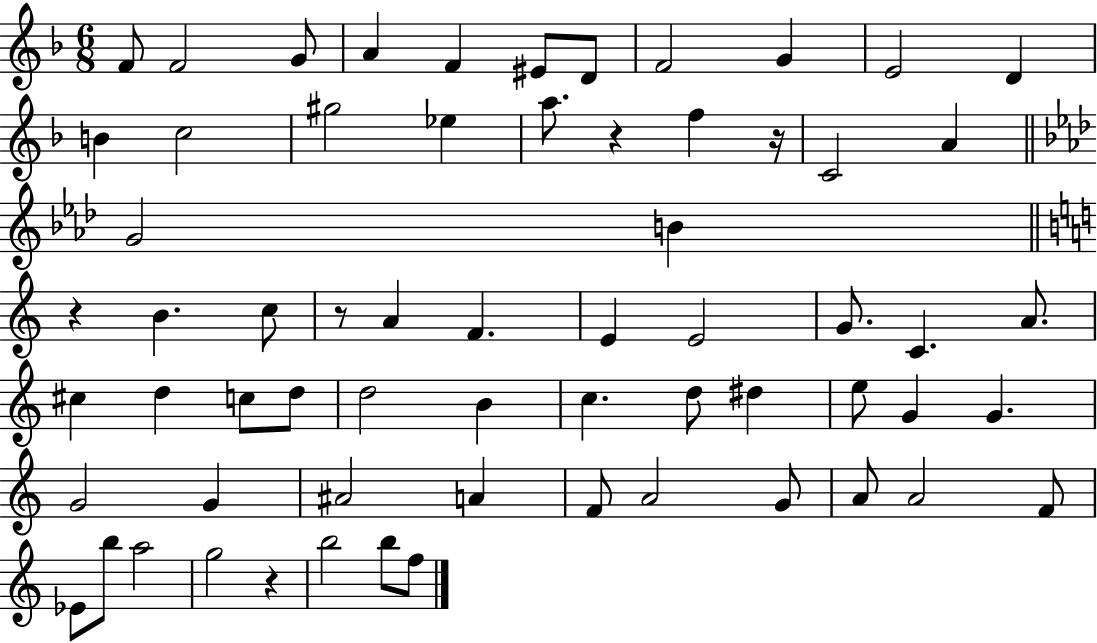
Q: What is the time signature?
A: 6/8